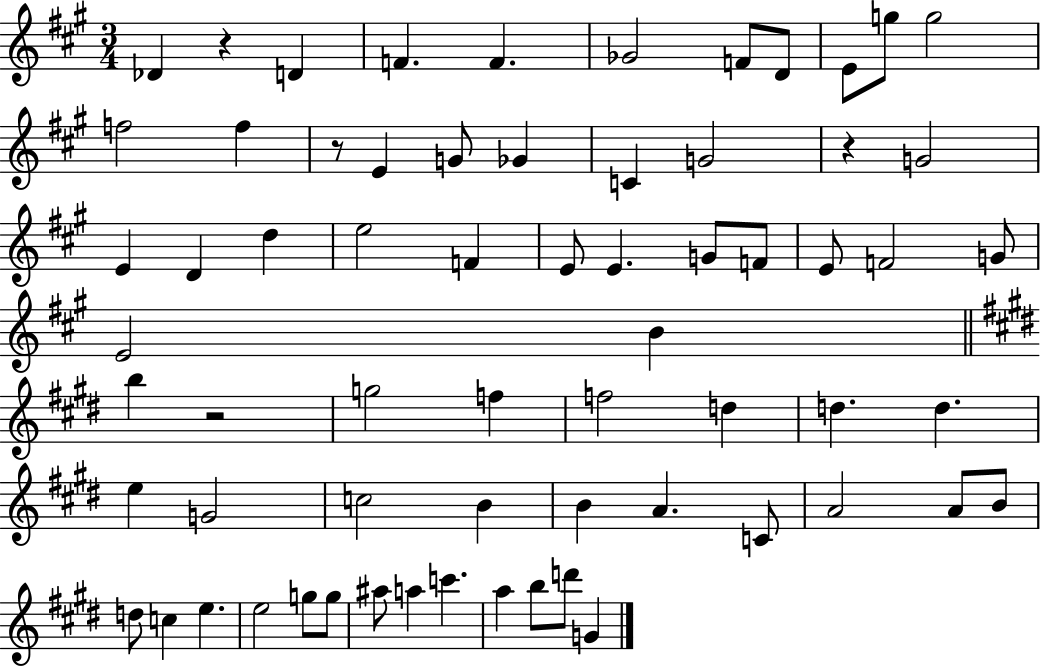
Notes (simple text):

Db4/q R/q D4/q F4/q. F4/q. Gb4/h F4/e D4/e E4/e G5/e G5/h F5/h F5/q R/e E4/q G4/e Gb4/q C4/q G4/h R/q G4/h E4/q D4/q D5/q E5/h F4/q E4/e E4/q. G4/e F4/e E4/e F4/h G4/e E4/h B4/q B5/q R/h G5/h F5/q F5/h D5/q D5/q. D5/q. E5/q G4/h C5/h B4/q B4/q A4/q. C4/e A4/h A4/e B4/e D5/e C5/q E5/q. E5/h G5/e G5/e A#5/e A5/q C6/q. A5/q B5/e D6/e G4/q